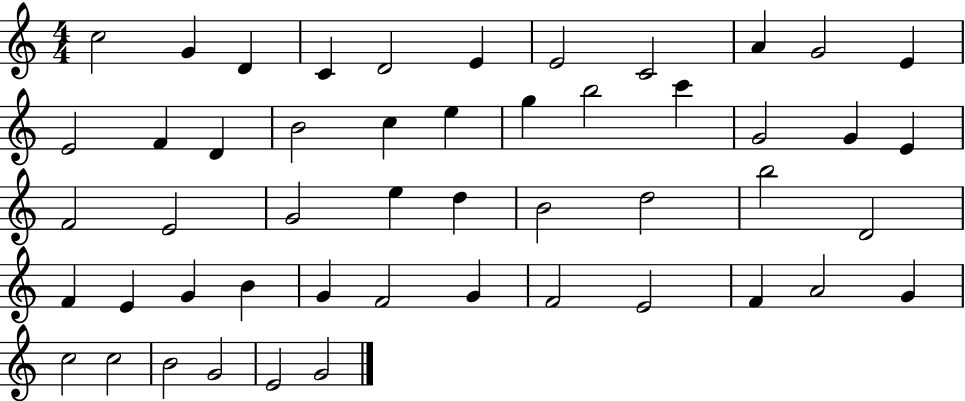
X:1
T:
M:4/4
L:1/8
K:C
c4 G2 D2 | C2 D4 E2 | E4 C4 | A2 G4 E2 |
E4 F2 D2 | B4 c2 e2 | g2 b4 c'2 | G4 G2 E2 |
F4 E4 | G4 e2 d2 | B4 d4 | b4 D4 |
F2 E2 G2 B2 | G2 F4 G2 | F4 E4 | F2 A4 G2 |
c4 c4 | B4 G4 | E4 G4 |]